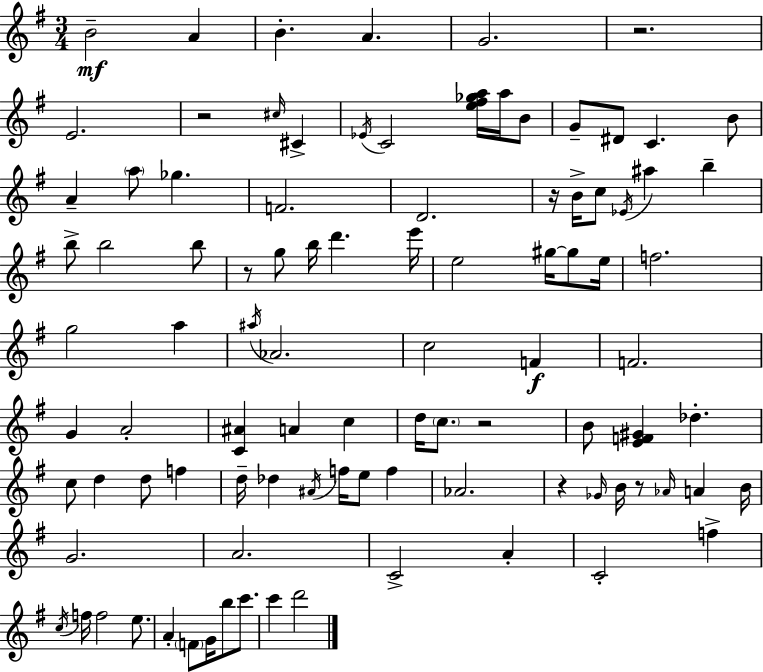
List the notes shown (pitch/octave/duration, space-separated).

B4/h A4/q B4/q. A4/q. G4/h. R/h. E4/h. R/h {C#5/s} C#4/q {Eb4/s} C4/h [E5,F#5,Gb5,A5]/s A5/s B4/e G4/e D#4/e C4/q. B4/e A4/q A5/e Gb5/q. F4/h. D4/h. R/s B4/s C5/e {Eb4/s} A#5/q B5/q B5/e B5/h B5/e R/e G5/e B5/s D6/q. E6/s E5/h G#5/s G#5/e E5/s F5/h. G5/h A5/q {A#5/s} Ab4/h. C5/h F4/q F4/h. G4/q A4/h [C4,A#4]/q A4/q C5/q D5/s C5/e. R/h B4/e [E4,F4,G#4]/q Db5/q. C5/e D5/q D5/e F5/q D5/s Db5/q {A#4/s} F5/s E5/e F5/q Ab4/h. R/q {Gb4/s} B4/s R/e {Ab4/s} A4/q B4/s G4/h. A4/h. C4/h A4/q C4/h F5/q {C5/s} F5/s F5/h E5/e. A4/q F4/e G4/s B5/e C6/e. C6/q D6/h